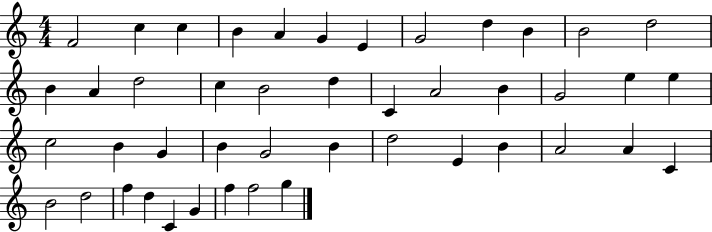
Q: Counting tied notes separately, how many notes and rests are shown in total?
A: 45